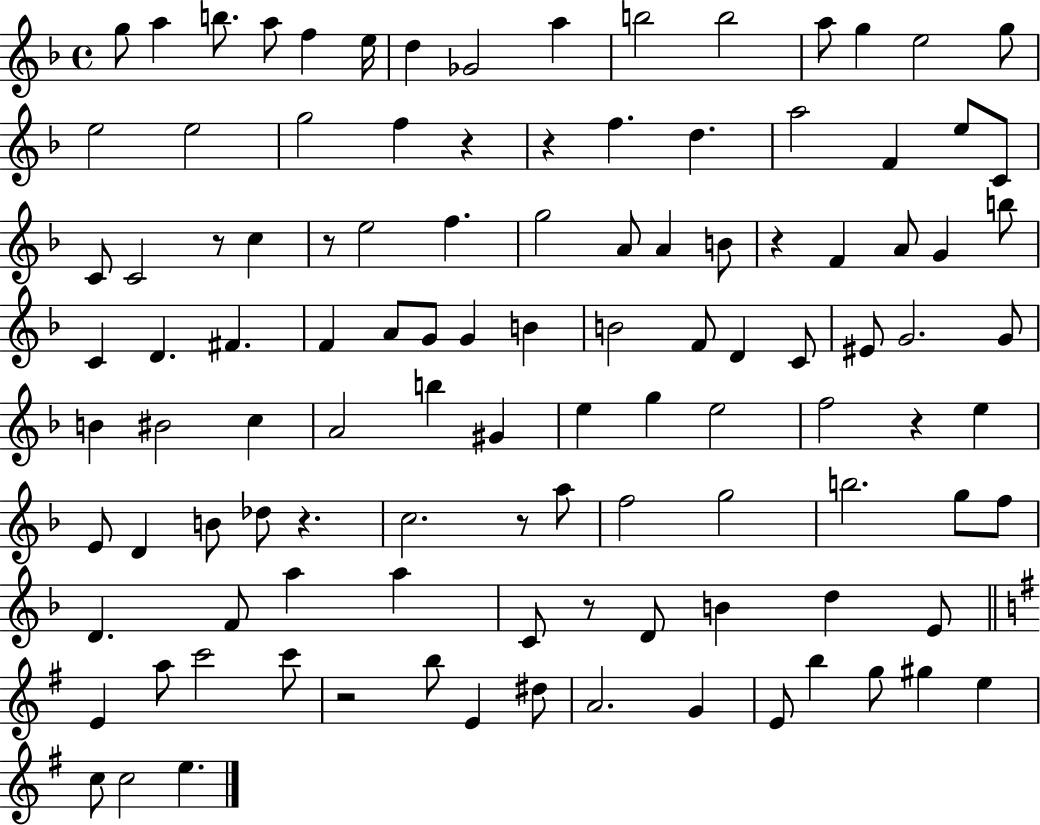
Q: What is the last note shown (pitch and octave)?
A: E5